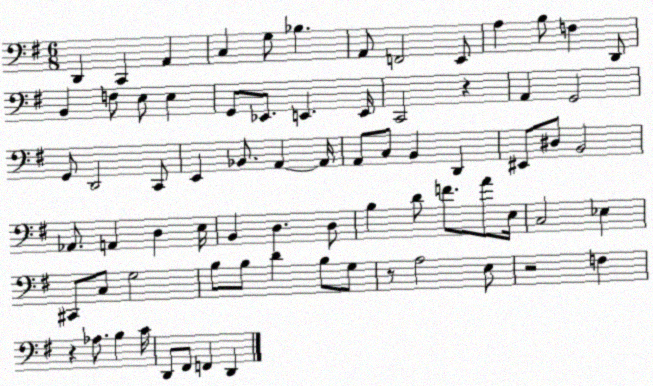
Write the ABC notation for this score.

X:1
T:
M:6/8
L:1/8
K:G clef=bass
D,,2 C,,2 A,,2 | C,2 G, _B,3 | A,, =F,,4 E,, | A,2 B, =F,2 D,, |
B,,2 =F, E, E,2 | G,, _E,,3/2 =E,,3 =E,,/2 | C,,4 z2 | A,,2 G,,4 |
G,, D,,4 C,, | E,,2 _B,,3/2 A,,2- A,,/2 | A,, C, B,,2 D,,2 | ^E,, ^D, B,,4 |
_A,,3/2 =A,,2 D,2 E,/2 | B,,2 D,3 D, | B,2 D =F3/2 A E,/2 | C,4 _E,2 |
^C,, =C, G,4 | B, B, D2 B, G, | z A,4 E, | z4 =F,2 |
z2 _A,3/2 B,2 C/2 | D,, F,, =F,,2 D,,2 |]